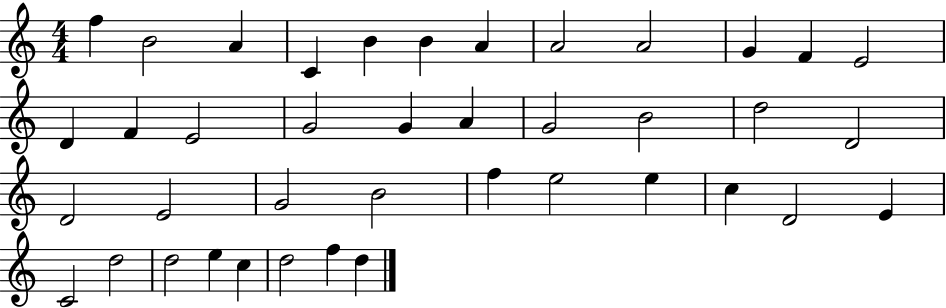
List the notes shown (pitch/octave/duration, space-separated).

F5/q B4/h A4/q C4/q B4/q B4/q A4/q A4/h A4/h G4/q F4/q E4/h D4/q F4/q E4/h G4/h G4/q A4/q G4/h B4/h D5/h D4/h D4/h E4/h G4/h B4/h F5/q E5/h E5/q C5/q D4/h E4/q C4/h D5/h D5/h E5/q C5/q D5/h F5/q D5/q